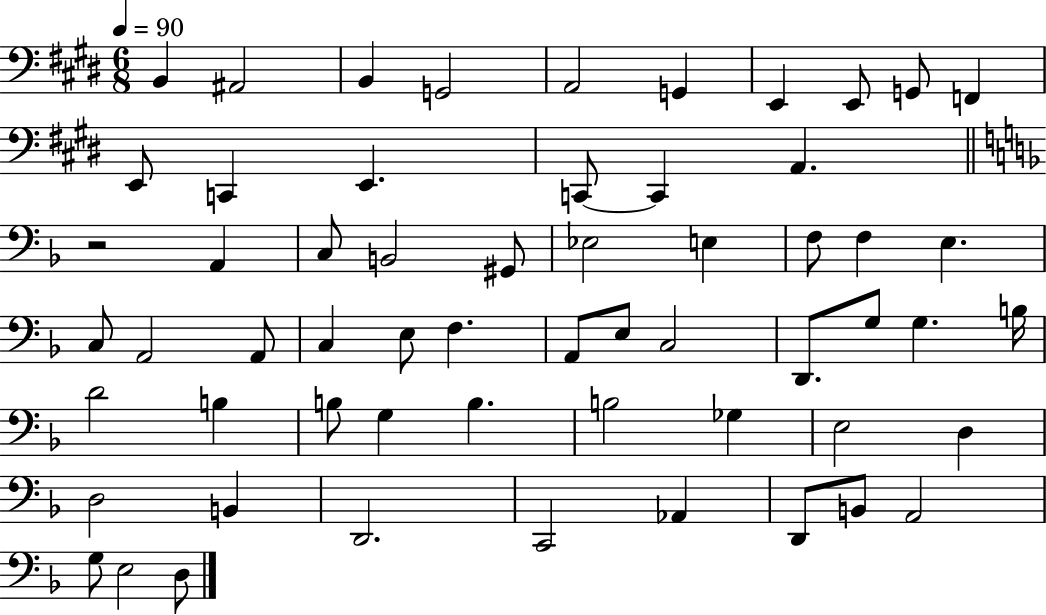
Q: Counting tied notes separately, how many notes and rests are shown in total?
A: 59